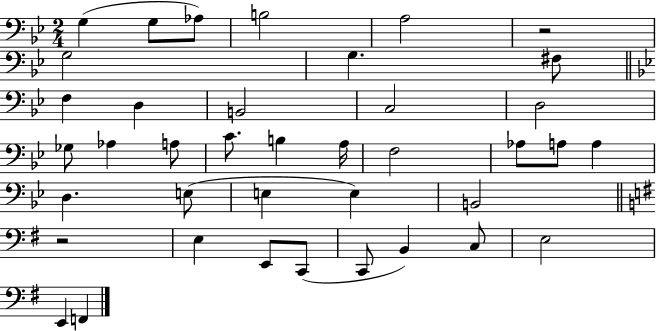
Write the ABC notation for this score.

X:1
T:
M:2/4
L:1/8
K:Bb clef=bass
(G,2 G, _A,) | =B,4 | A,4 | z4 |
G,4 | G,3 ^F, ||
K:Gm clef=bass
F,2 D,2 | =B,,4 | C,4 | D,4 |
_G, _A,2 =A, | C3/2 =B,2 A,/2 | F,4 | _A, =A, =A,2 |
D,3 (=E, | =E,2 =E,2) | =B,,4 ||
K:G clef=bass
z4 | E,2 E,, (C,, | C,, B,,2) C, | E,4 |
E,,2 =F,,2 |]